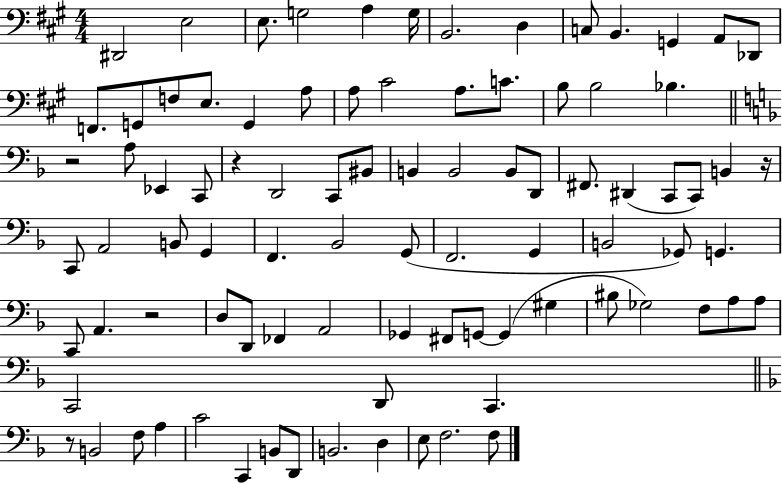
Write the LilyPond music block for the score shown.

{
  \clef bass
  \numericTimeSignature
  \time 4/4
  \key a \major
  dis,2 e2 | e8. g2 a4 g16 | b,2. d4 | c8 b,4. g,4 a,8 des,8 | \break f,8. g,8 f8 e8. g,4 a8 | a8 cis'2 a8. c'8. | b8 b2 bes4. | \bar "||" \break \key d \minor r2 a8 ees,4 c,8 | r4 d,2 c,8 bis,8 | b,4 b,2 b,8 d,8 | fis,8. dis,4( c,8 c,8) b,4 r16 | \break c,8 a,2 b,8 g,4 | f,4. bes,2 g,8( | f,2. g,4 | b,2 ges,8) g,4. | \break c,8 a,4. r2 | d8 d,8 fes,4 a,2 | ges,4 fis,8 g,8~ g,4( gis4 | bis8 ges2) f8 a8 a8 | \break c,2 d,8 c,4. | \bar "||" \break \key d \minor r8 b,2 f8 a4 | c'2 c,4 b,8 d,8 | b,2. d4 | e8 f2. f8 | \break \bar "|."
}